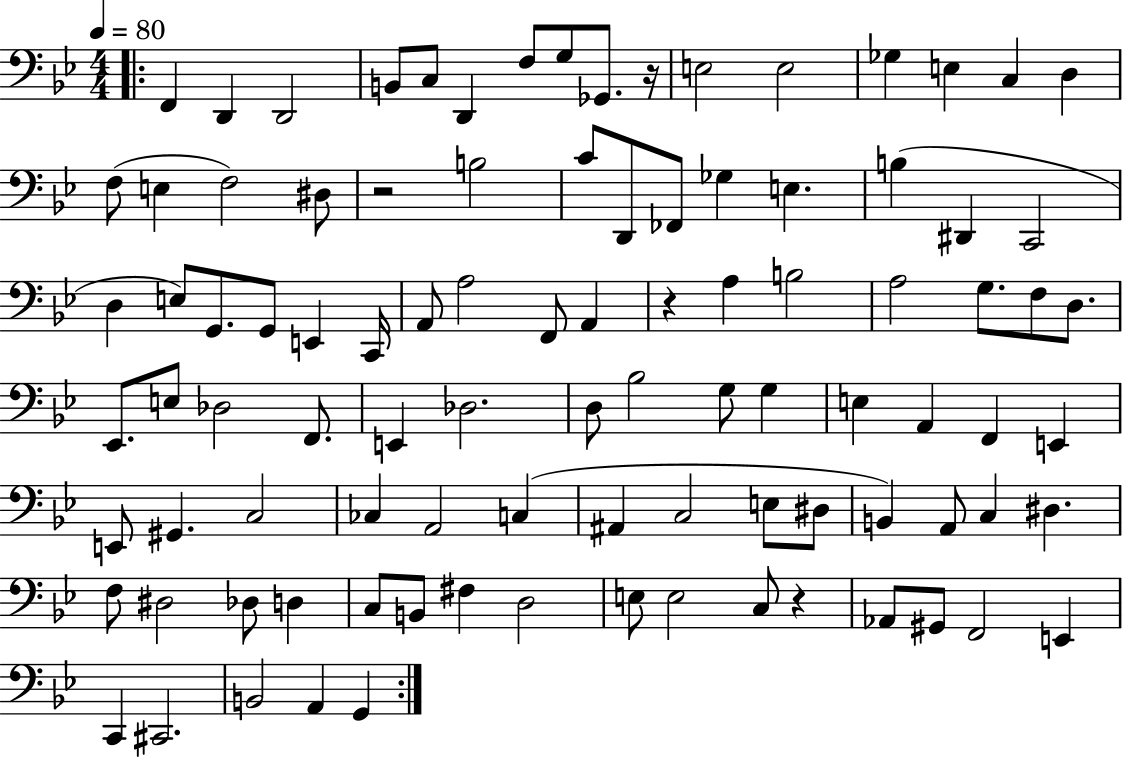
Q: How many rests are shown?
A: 4